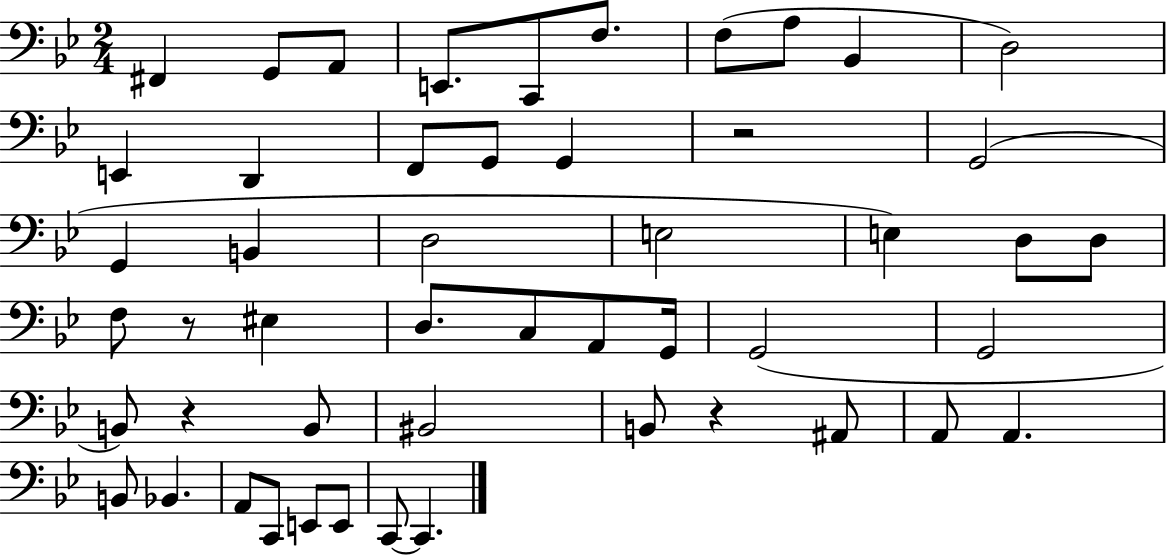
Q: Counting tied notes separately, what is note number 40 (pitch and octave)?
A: Bb2